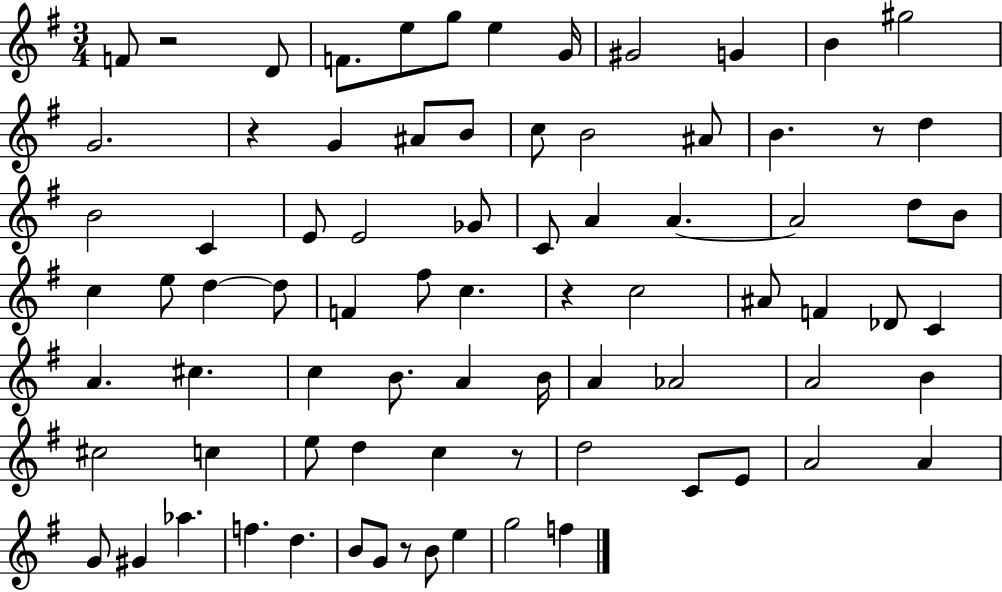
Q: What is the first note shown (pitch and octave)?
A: F4